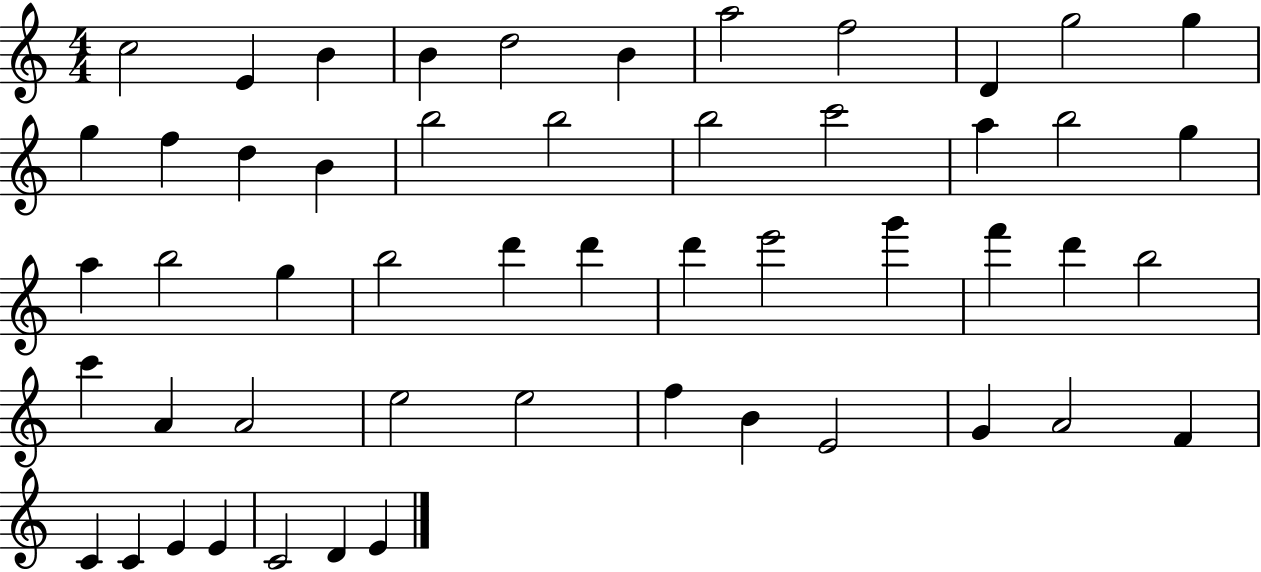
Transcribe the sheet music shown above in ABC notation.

X:1
T:
M:4/4
L:1/8
K:C
c4 E2 B2 | B2 d4 B2 | a4 f4 | D2 g4 g2 |
g2 f2 d2 B2 | b4 b4 | b4 c'4 | a2 b4 g2 |
a2 b4 g2 | b4 d'2 d'2 | d'2 e'4 g'2 | f'2 d'2 b4 |
c'2 A2 A4 | e4 e4 | f2 B2 E4 | G2 A4 F2 |
C2 C2 E2 E2 | C4 D2 E2 |]